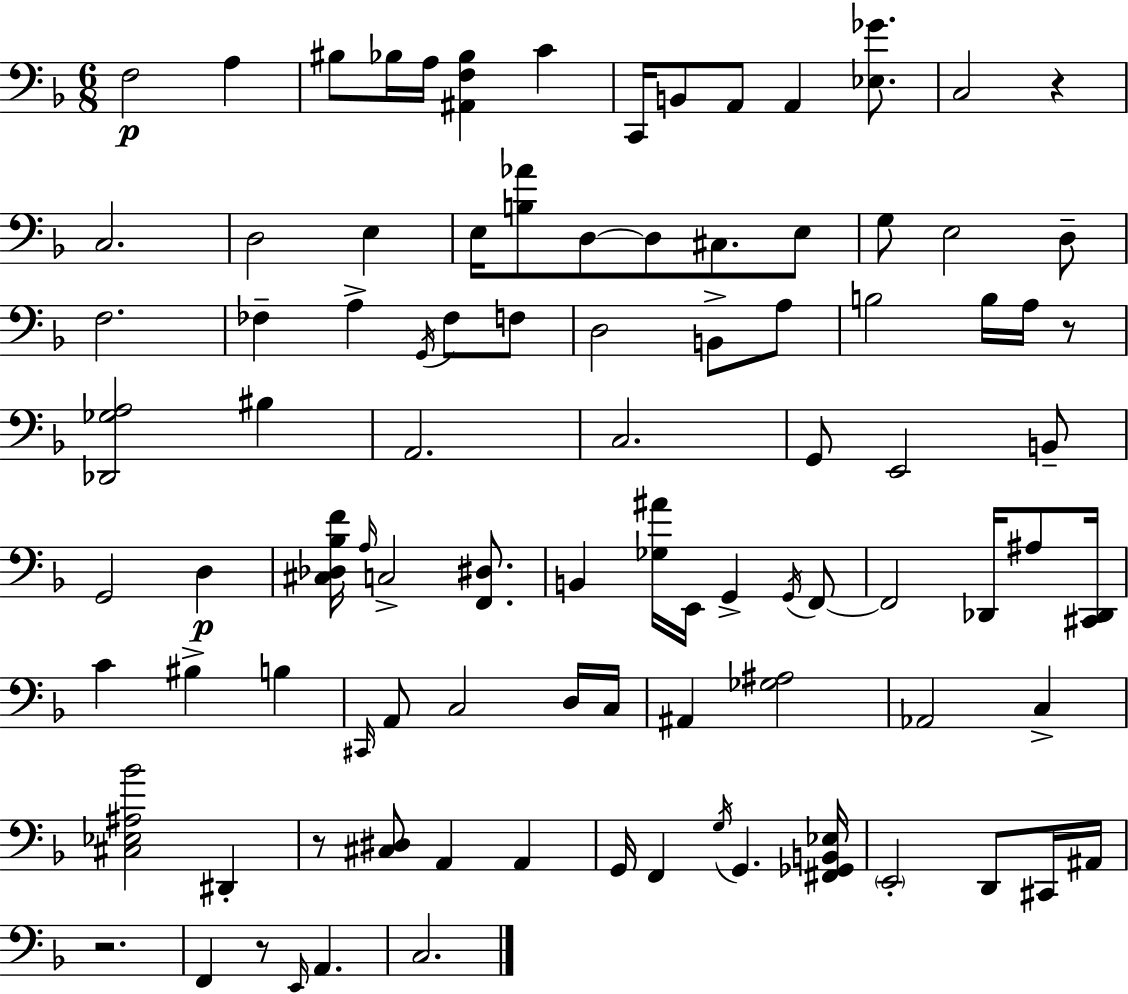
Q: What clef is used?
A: bass